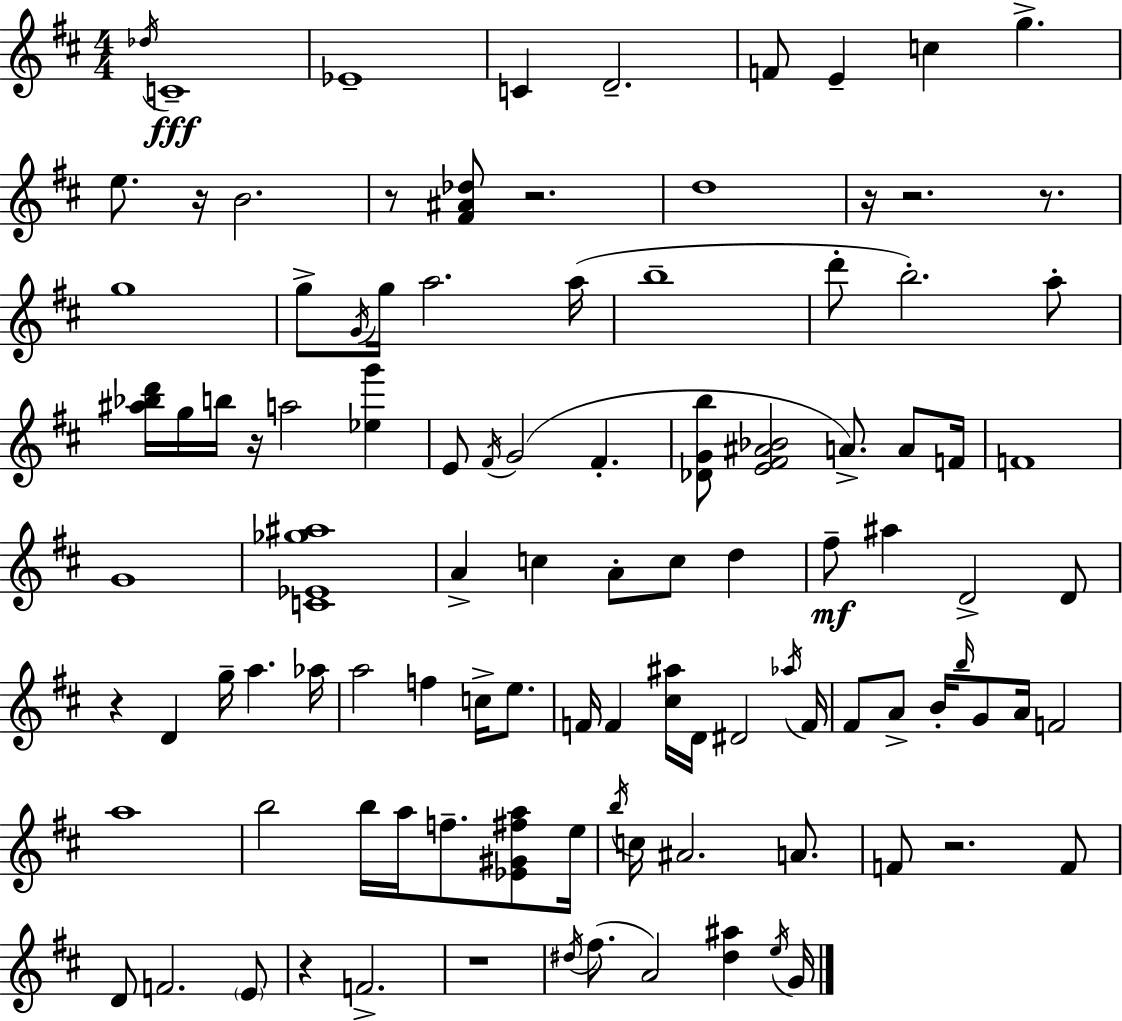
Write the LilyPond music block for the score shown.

{
  \clef treble
  \numericTimeSignature
  \time 4/4
  \key d \major
  \acciaccatura { des''16 }\fff c'1-- | ees'1-- | c'4 d'2.-- | f'8 e'4-- c''4 g''4.-> | \break e''8. r16 b'2. | r8 <fis' ais' des''>8 r2. | d''1 | r16 r2. r8. | \break g''1 | g''8-> \acciaccatura { g'16 } g''16 a''2. a''16( | b''1-- | d'''8-. b''2.-.) a''8-. | \break <ais'' bes'' d'''>16 g''16 b''16 r16 a''2 <ees'' g'''>4 | e'8 \acciaccatura { fis'16 }( g'2 fis'4.-. | <des' g' b''>8 <e' fis' ais' bes'>2 a'8.->) a'8 f'16 | f'1 | \break g'1 | <c' ees' ges'' ais''>1 | a'4-> c''4 a'8-. c''8 d''4 | fis''8--\mf ais''4 d'2-> d'8 | \break r4 d'4 g''16-- a''4. aes''16 | a''2 f''4 c''16-> e''8. | f'16 f'4 <cis'' ais''>16 d'16 dis'2 \acciaccatura { aes''16 } f'16 | fis'8 a'8-> b'16-. \grace { b''16 } g'8 a'16 f'2 | \break a''1 | b''2 b''16 a''16 f''8.-- <ees' gis' fis'' a''>8 e''16 | \acciaccatura { b''16 } c''16 ais'2. a'8. | f'8 r2. f'8 | \break d'8 f'2. \parenthesize e'8 | r4 f'2.-> | r1 | \acciaccatura { dis''16 }( fis''8. a'2) <dis'' ais''>4 \acciaccatura { e''16 } g'16 | \break \bar "|."
}